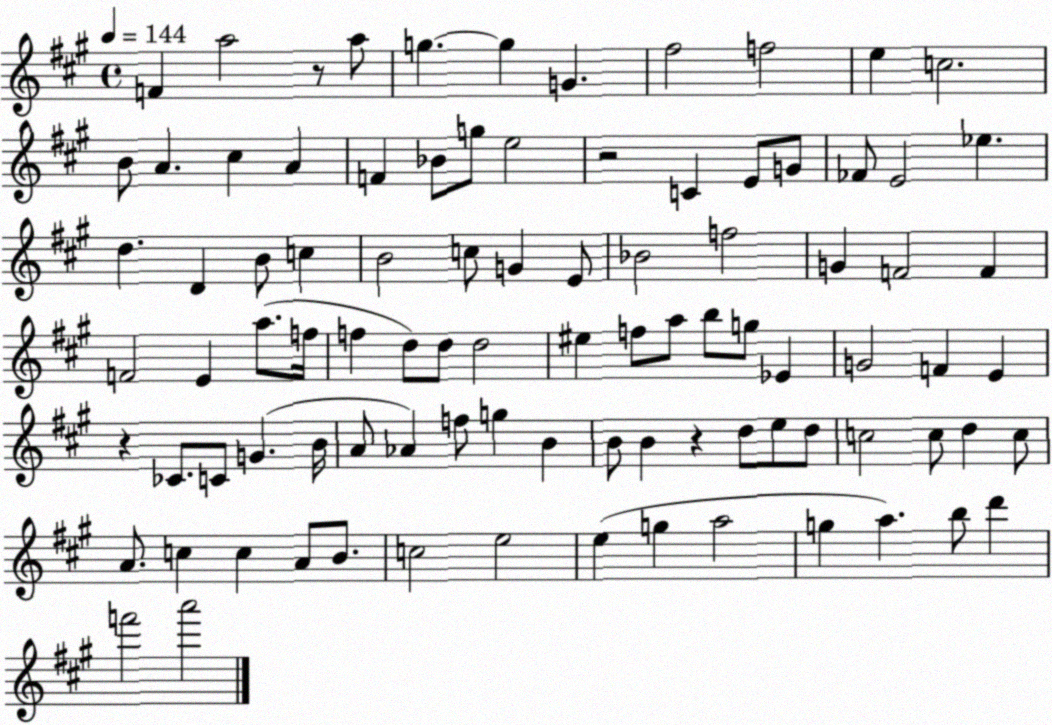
X:1
T:
M:C
L:1/8
Q:1/4=144
K:A
=F2 a4 z a | =g3- =g2 =G3 | f4 =f4 | e2 =c6 |
B A3 c2 A2 | =F2 _B =g e4 | z4 =C2 E =G | _F E4 _e3 |
d3 D2 B =c2 | B4 =c =G2 E | _B4 =f4 | =G2 =F4 =F2 |
=F4 E2 (a3/2 =f/2 | =f2 d) d d4 | ^e2 =f a b =g _E2 | =G4 =F2 E2 |
z2 _C3/2 =C (=G3 B/2 | A _A2) =f =g2 B2 | B B2 z2 d e d | =c4 =c d2 =c |
A3/2 =c2 =c2 A B3/2 | =c4 e4 | (e2 =g2 a4 | =g2 a3) b d'2 |
=f'4 a'4 |]